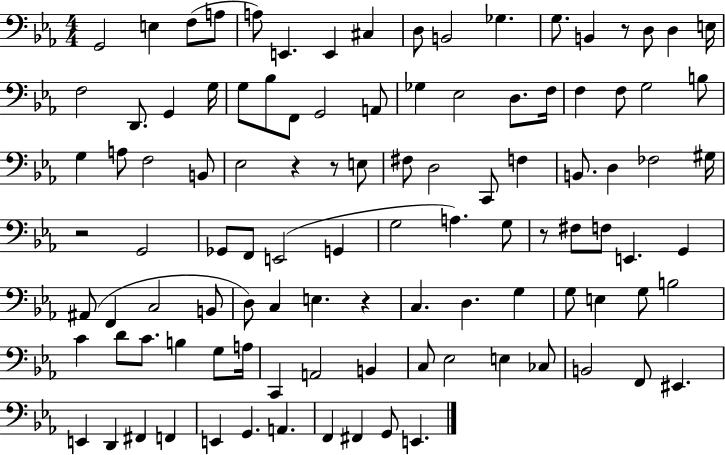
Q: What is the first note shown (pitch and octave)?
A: G2